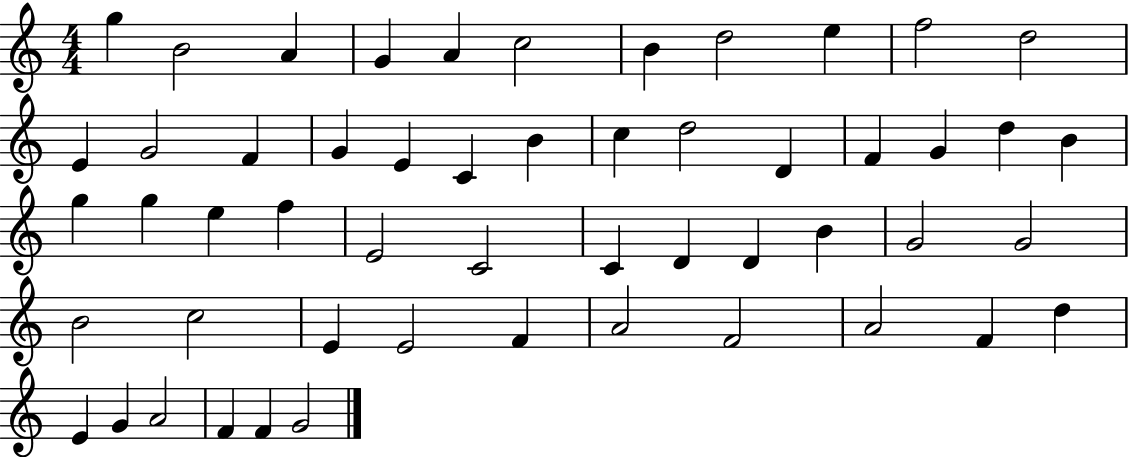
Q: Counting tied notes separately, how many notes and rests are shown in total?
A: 53